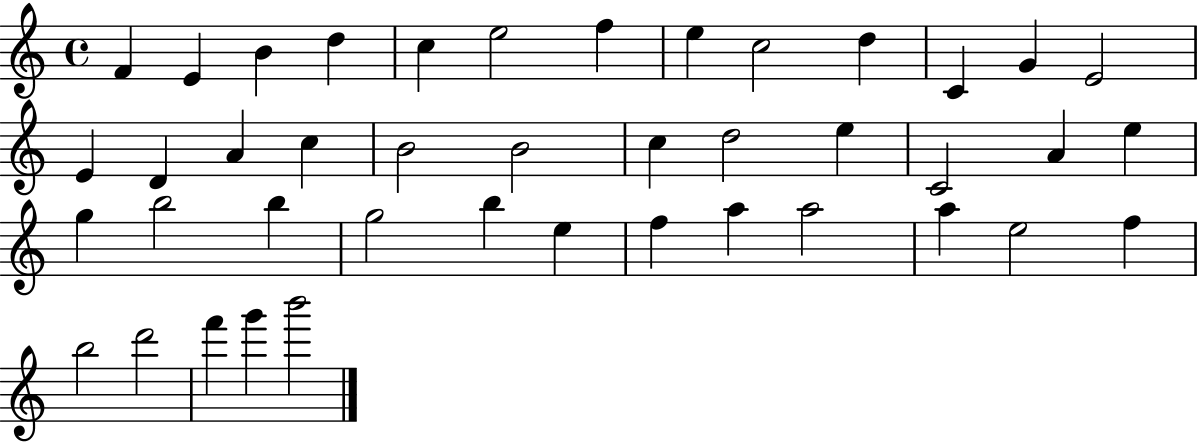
{
  \clef treble
  \time 4/4
  \defaultTimeSignature
  \key c \major
  f'4 e'4 b'4 d''4 | c''4 e''2 f''4 | e''4 c''2 d''4 | c'4 g'4 e'2 | \break e'4 d'4 a'4 c''4 | b'2 b'2 | c''4 d''2 e''4 | c'2 a'4 e''4 | \break g''4 b''2 b''4 | g''2 b''4 e''4 | f''4 a''4 a''2 | a''4 e''2 f''4 | \break b''2 d'''2 | f'''4 g'''4 b'''2 | \bar "|."
}